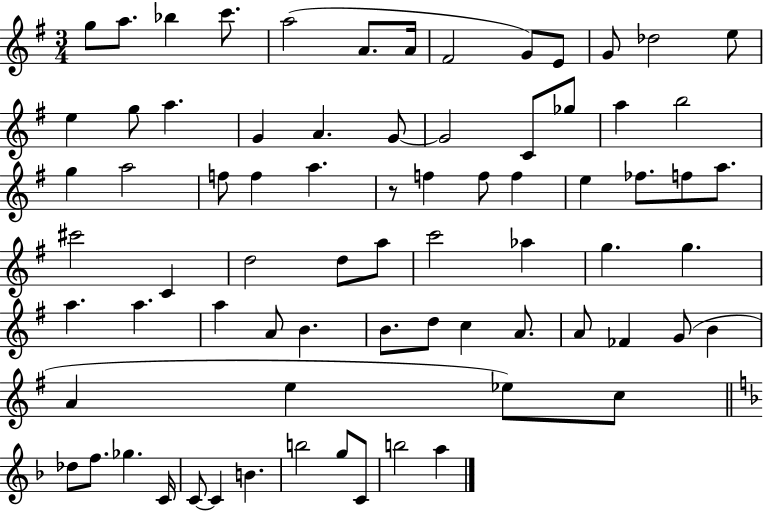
X:1
T:
M:3/4
L:1/8
K:G
g a3/2 _b2 c'3/2 | (a4 A3/2 A/2 | F4 G) E | G _d4 e |
e2 g a3 | G2 A3 G- | G4 C _g | a2 b4 |
g2 a4 | =f =f2 a3 | z =f2 =f =f2 | e2 _f3/2 =f a3/2 |
^c'4 =C2 | d4 d a | c'4 _a2 | g3 g3 |
a3 a3 | a2 A B3 | B3/2 d c2 A3/2 | A _F2 (G B2 |
A2 e2 _e) c ||
K:Dm
_d f3/2 _g3 C/2 | C- C2 =B3 | =b4 g C | =b4 a2 |]